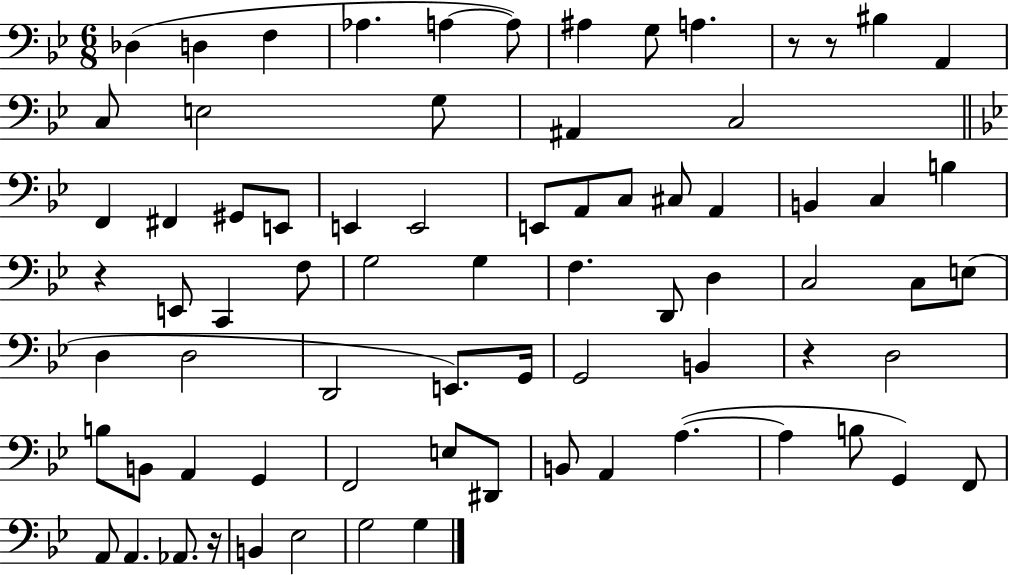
{
  \clef bass
  \numericTimeSignature
  \time 6/8
  \key bes \major
  des4( d4 f4 | aes4. a4~ a8) | ais4 g8 a4. | r8 r8 bis4 a,4 | \break c8 e2 g8 | ais,4 c2 | \bar "||" \break \key bes \major f,4 fis,4 gis,8 e,8 | e,4 e,2 | e,8 a,8 c8 cis8 a,4 | b,4 c4 b4 | \break r4 e,8 c,4 f8 | g2 g4 | f4. d,8 d4 | c2 c8 e8( | \break d4 d2 | d,2 e,8.) g,16 | g,2 b,4 | r4 d2 | \break b8 b,8 a,4 g,4 | f,2 e8 dis,8 | b,8 a,4 a4.~( | a4 b8 g,4) f,8 | \break a,8 a,4. aes,8. r16 | b,4 ees2 | g2 g4 | \bar "|."
}